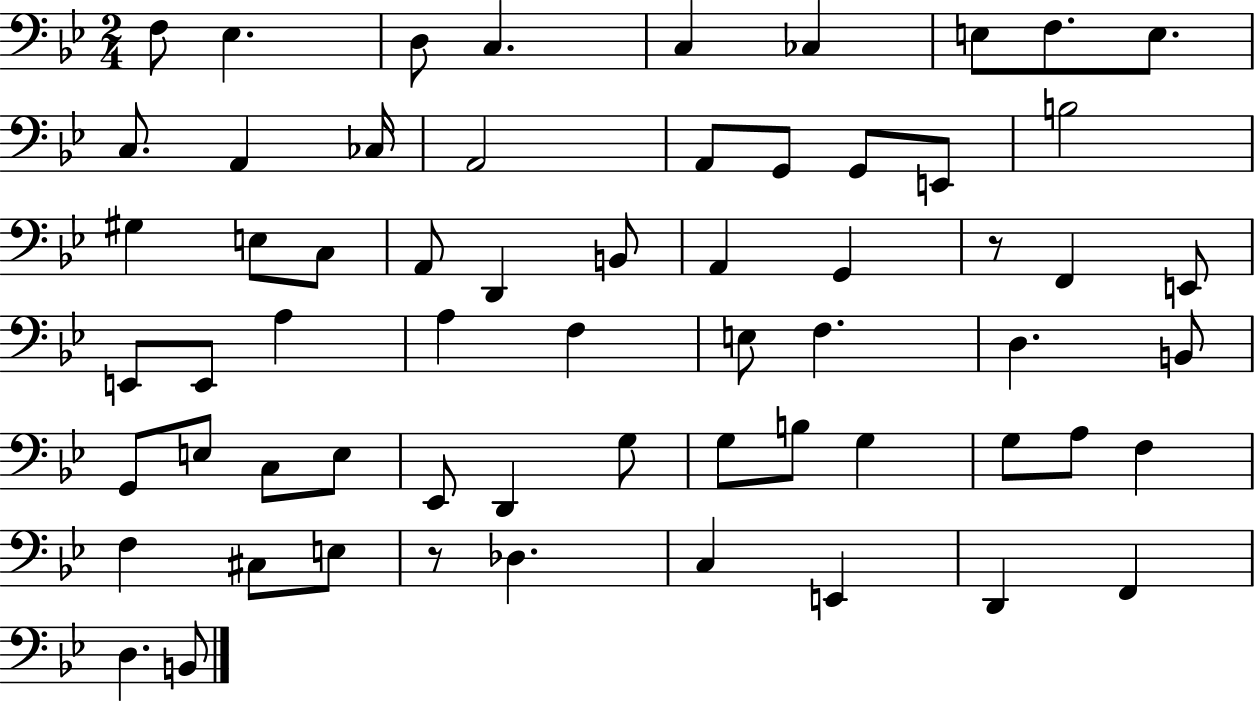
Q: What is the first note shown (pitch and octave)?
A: F3